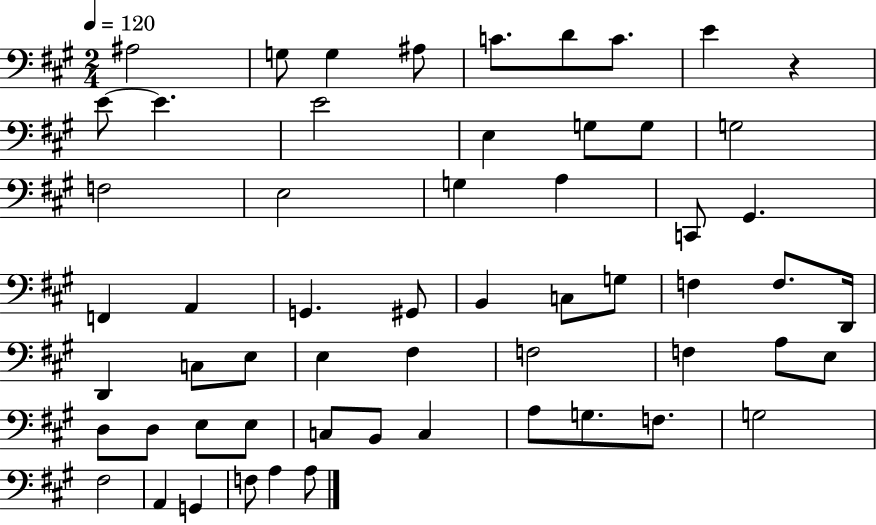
A#3/h G3/e G3/q A#3/e C4/e. D4/e C4/e. E4/q R/q E4/e E4/q. E4/h E3/q G3/e G3/e G3/h F3/h E3/h G3/q A3/q C2/e G#2/q. F2/q A2/q G2/q. G#2/e B2/q C3/e G3/e F3/q F3/e. D2/s D2/q C3/e E3/e E3/q F#3/q F3/h F3/q A3/e E3/e D3/e D3/e E3/e E3/e C3/e B2/e C3/q A3/e G3/e. F3/e. G3/h F#3/h A2/q G2/q F3/e A3/q A3/e